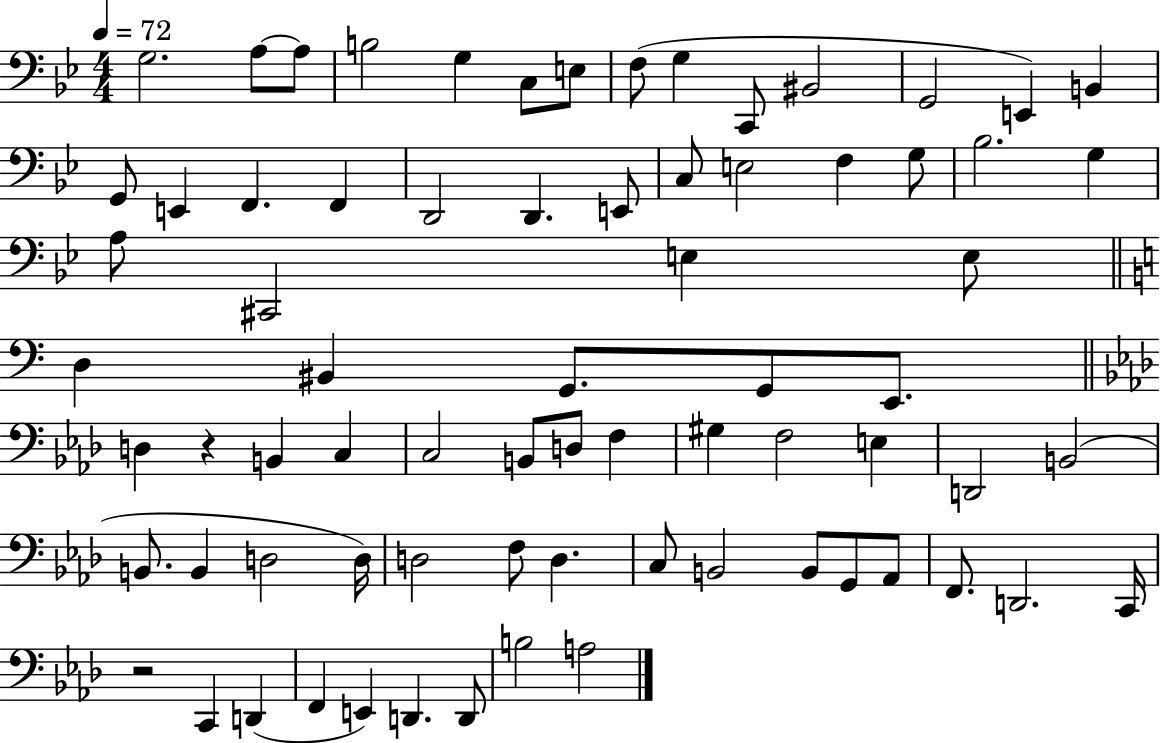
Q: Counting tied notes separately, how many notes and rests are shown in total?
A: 73